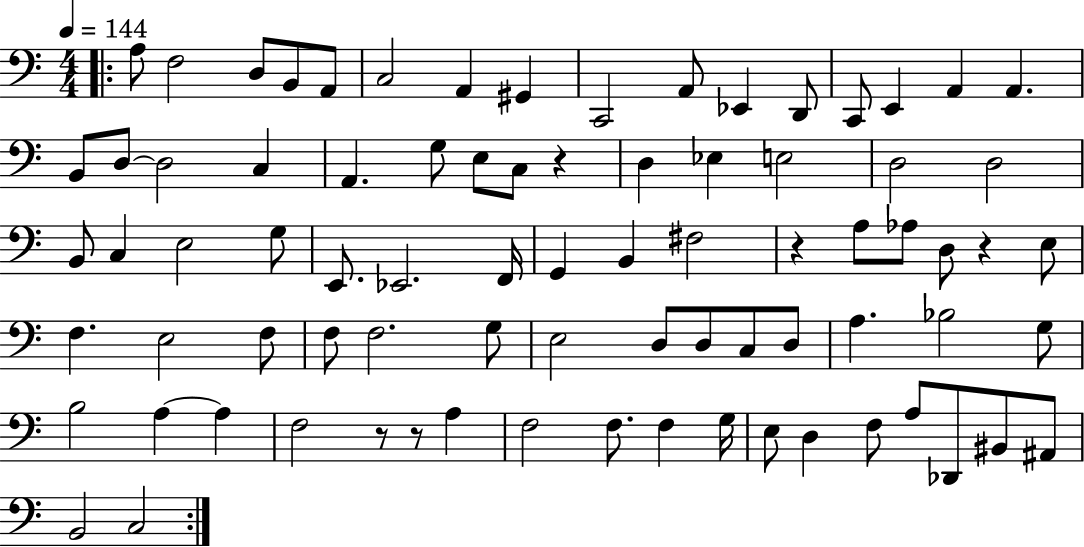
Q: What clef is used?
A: bass